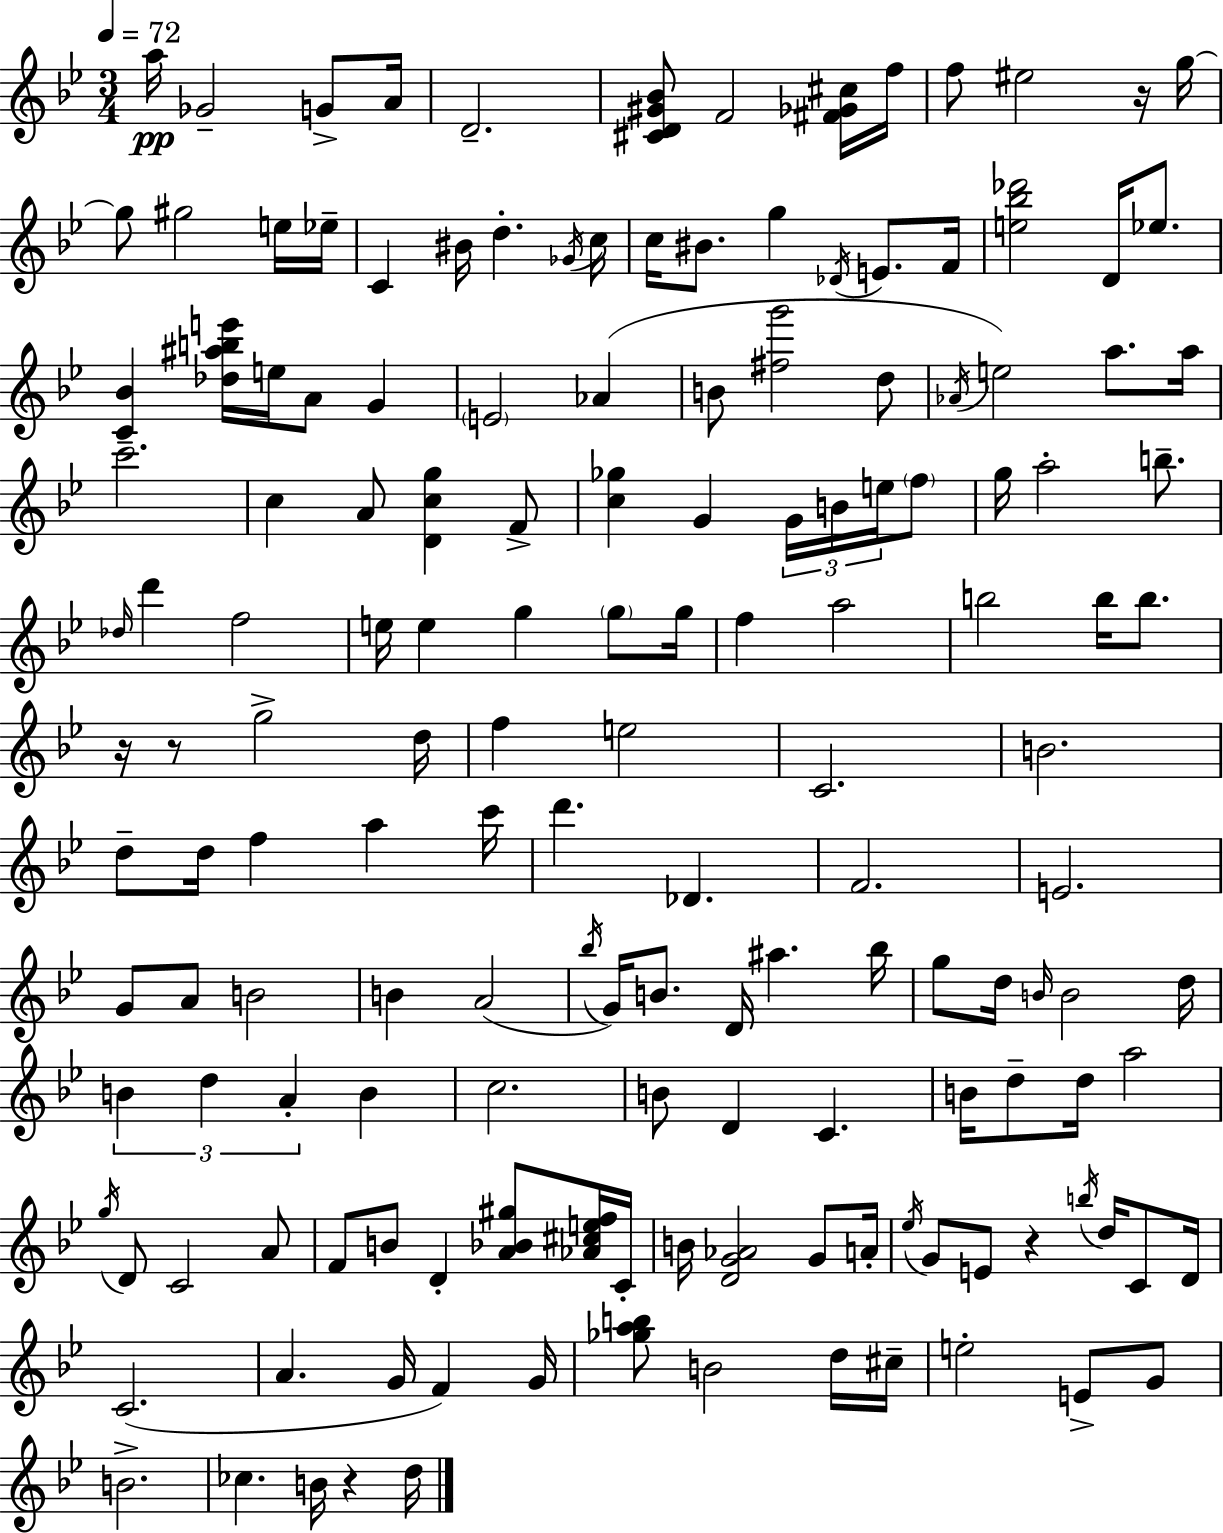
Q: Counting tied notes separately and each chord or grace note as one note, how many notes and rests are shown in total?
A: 156